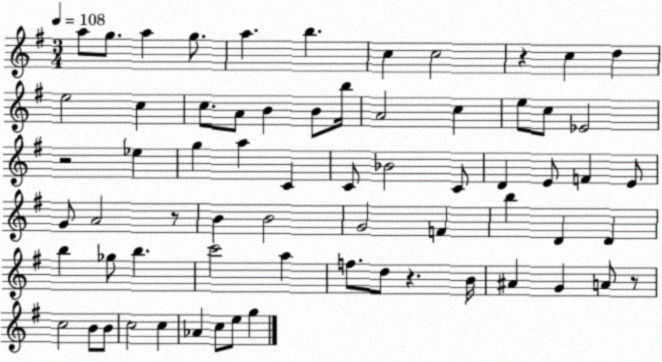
X:1
T:
M:3/4
L:1/8
Q:1/4=108
K:G
a g3/2 a2 g3/2 | a3 b3 | c2 c4 | z2 c2 d2 |
e4 c2 | c3/2 A B2 B b/2 | A4 c2 | e c _E4 |
z4 _e2 | g2 a2 C2 | C _B4 C | D2 E =F2 E |
G A4 z | B2 B4 | G4 =F2 | b2 D2 D2 |
b2 _g b3 | c'4 a2 | =f3/2 d z3 B/2 | ^A2 G2 =A z |
c4 B B | c4 c2 | _A2 c e g2 |]